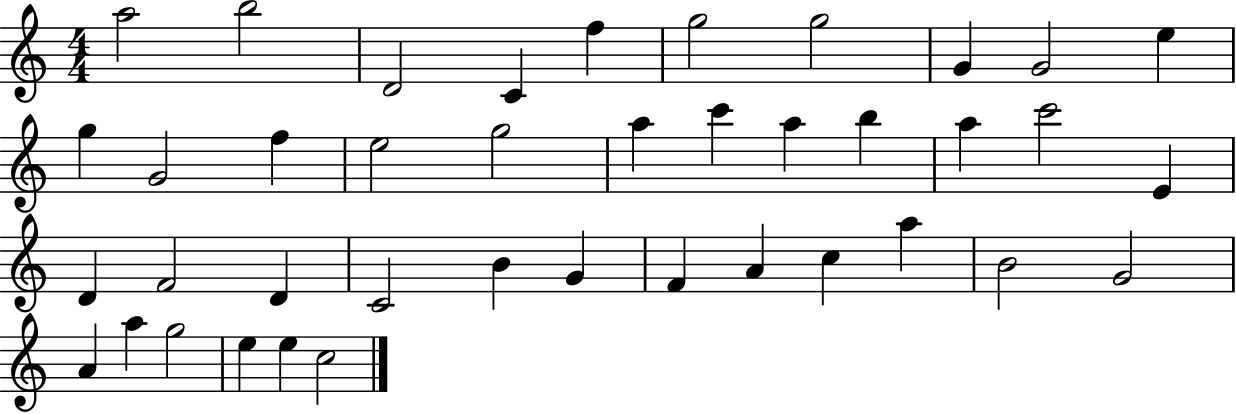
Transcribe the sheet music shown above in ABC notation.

X:1
T:
M:4/4
L:1/8
K:C
a4 b4 | D4 C2 f2 | g4 g4 | G2 G4 e2 |
g2 G4 f2 | e4 g4 | a2 c'2 a2 b2 | a2 c'4 E2 |
D2 F4 D2 | C4 B2 G2 | F2 A2 c2 a2 | B4 G4 |
A2 a2 g4 | e2 e2 c4 |]